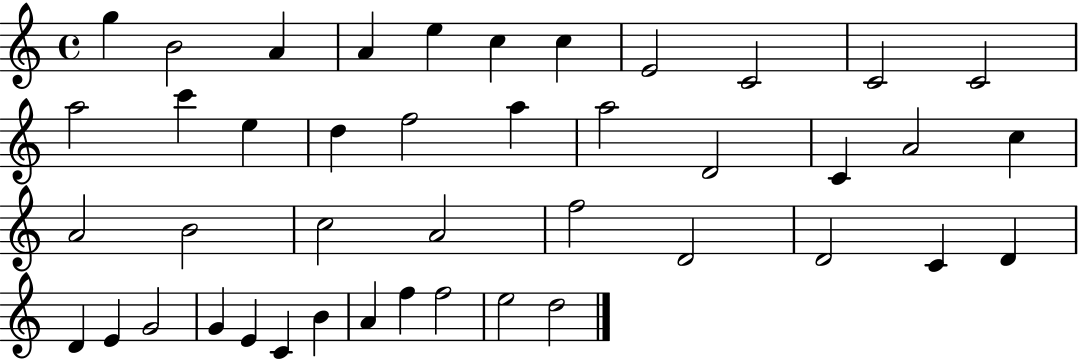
G5/q B4/h A4/q A4/q E5/q C5/q C5/q E4/h C4/h C4/h C4/h A5/h C6/q E5/q D5/q F5/h A5/q A5/h D4/h C4/q A4/h C5/q A4/h B4/h C5/h A4/h F5/h D4/h D4/h C4/q D4/q D4/q E4/q G4/h G4/q E4/q C4/q B4/q A4/q F5/q F5/h E5/h D5/h